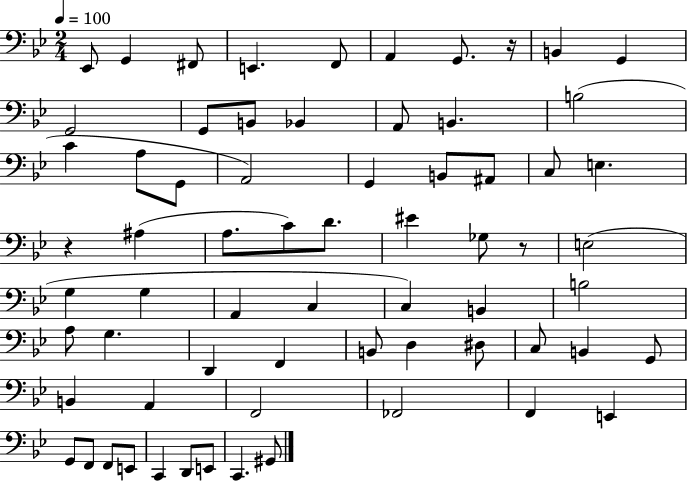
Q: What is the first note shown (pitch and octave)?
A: Eb2